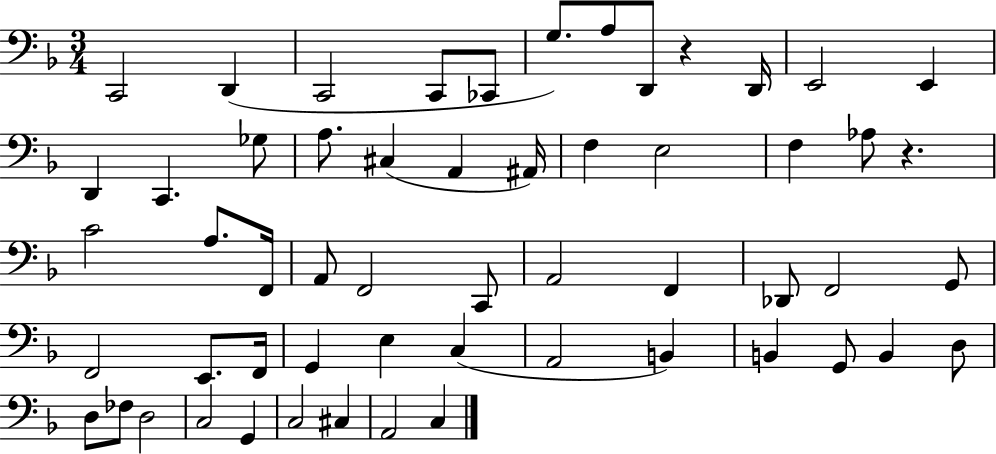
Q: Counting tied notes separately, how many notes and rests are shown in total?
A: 56